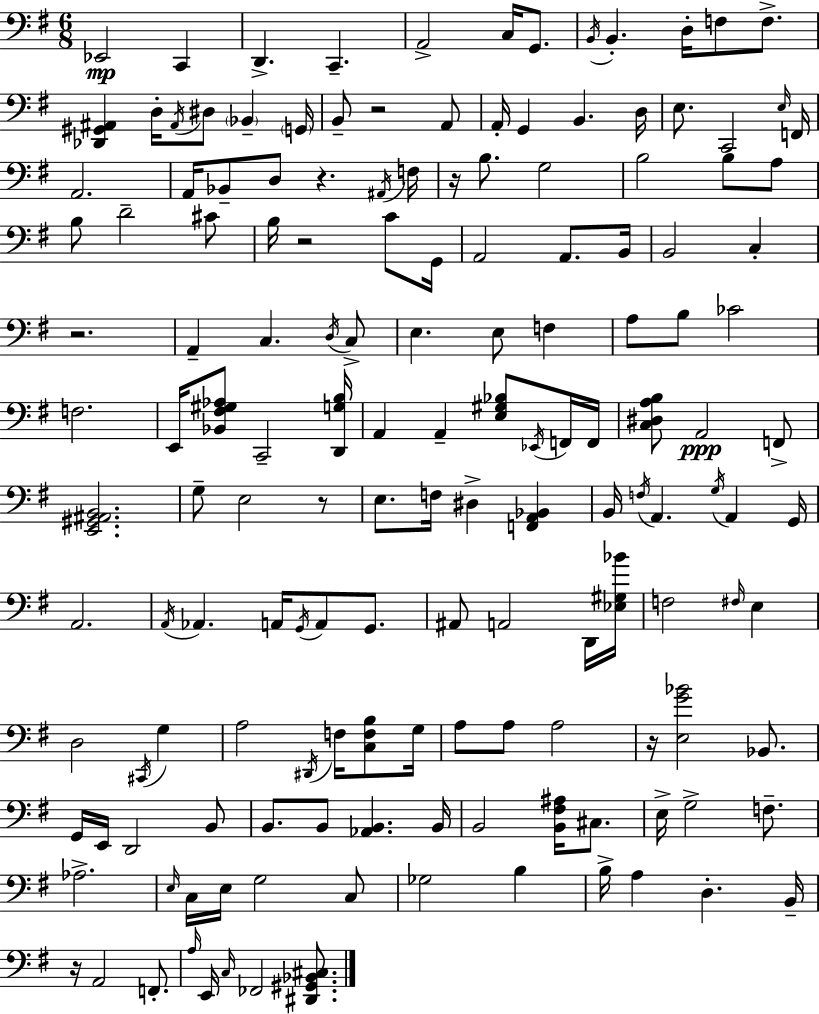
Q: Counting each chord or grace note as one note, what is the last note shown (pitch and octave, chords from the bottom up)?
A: [D#2,G#2,Bb2,C#3]